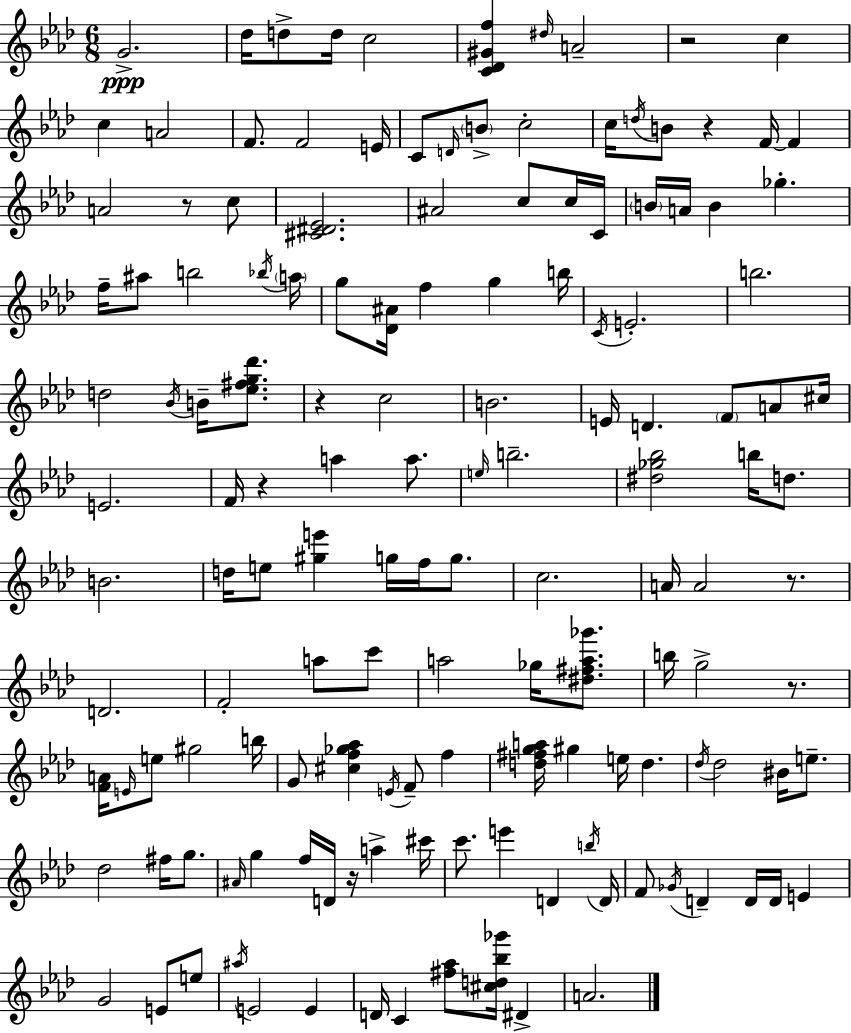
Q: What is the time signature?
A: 6/8